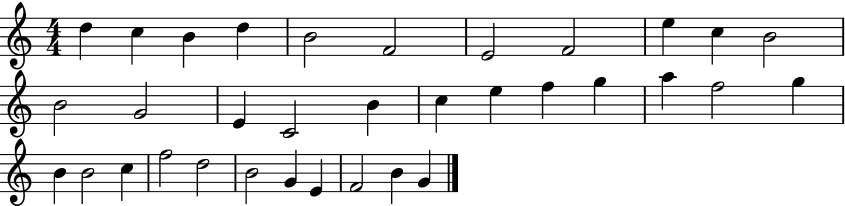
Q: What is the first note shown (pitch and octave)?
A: D5